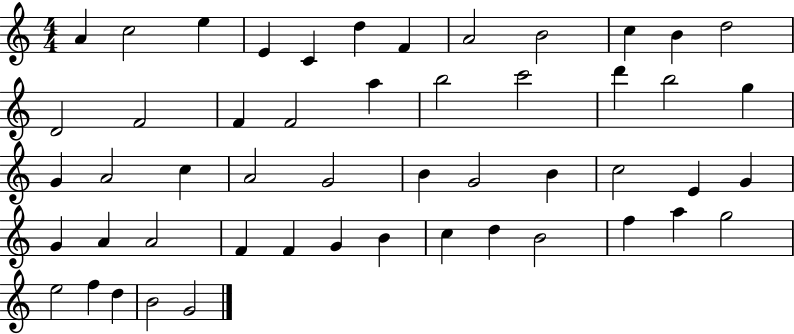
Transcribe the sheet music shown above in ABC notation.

X:1
T:
M:4/4
L:1/8
K:C
A2 c4 e2 | E2 C2 d2 F2 | A4 B4 | c2 B2 d4 |
D4 F4 | F2 F4 a2 | b4 c'4 | d'2 b4 g2 |
G2 A4 c2 | A4 G4 | B2 G4 B2 | c4 E2 G2 |
G2 A2 A4 | F2 F2 G2 B2 | c2 d2 B4 | f2 a2 g4 |
e4 f2 d2 | B4 G4 |]